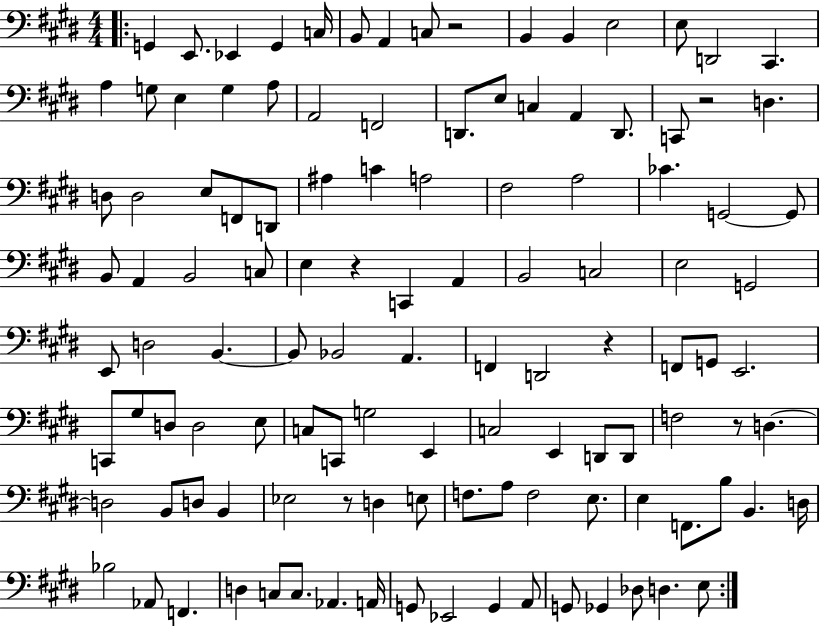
X:1
T:
M:4/4
L:1/8
K:E clef=bass
|: =G,,2 E,,3/2 _E,,2 =G,,2 =C,/2 | B,, A,,2 =C, z4 | B,,2 B,,2 E,4 | E, =D,,4 C,,3 |
A,2 =G, E,2 =G,2 A, | A,,4 =F,,4 | =D,,3/2 E, =C,2 A,,2 =D,,3/2 | =C,, z4 =D,3 |
=D, =D,4 E, =F,, =D,, | ^A,2 =C2 =A,4 | F,4 A,4 | _C3 =G,,4- =G,, |
B,, A,,2 B,,4 =C, | E,2 z2 =C,,2 A,,2 | B,,4 =C,4 | E,4 =G,,4 |
E,, =D,4 B,,3- | B,, _B,,4 A,,3 | =F,,2 =D,,4 z2 | =F,, =G,, E,,6 |
=C,, G, =D, =D,4 E, | =C, =C,, =G,4 E,,2 | =C,4 E,,2 =D,, =D,, | =F,4 z =D,3- |
=D,4 B,, =D, B,,2 | _E,4 z =D,2 =E, | =F,3/2 A, =F,4 E,3/2 | E,2 =F,,3/2 B, B,,3 =D,/2 |
_B,4 _A,, =F,,3 | =D,2 =C, =C,3/2 _A,,3 =A,,/2 | =G,, _E,,4 =G,,2 A,, | =G,, _G,,2 _D, =D,3 E, :|